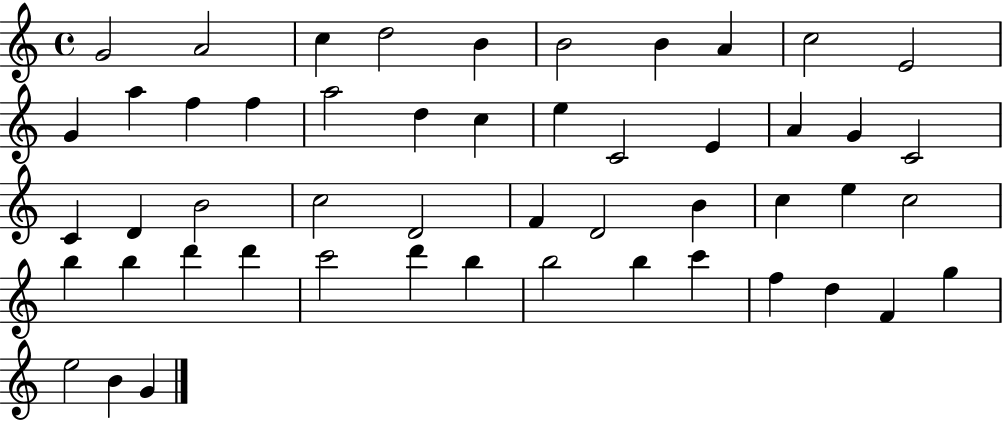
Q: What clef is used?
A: treble